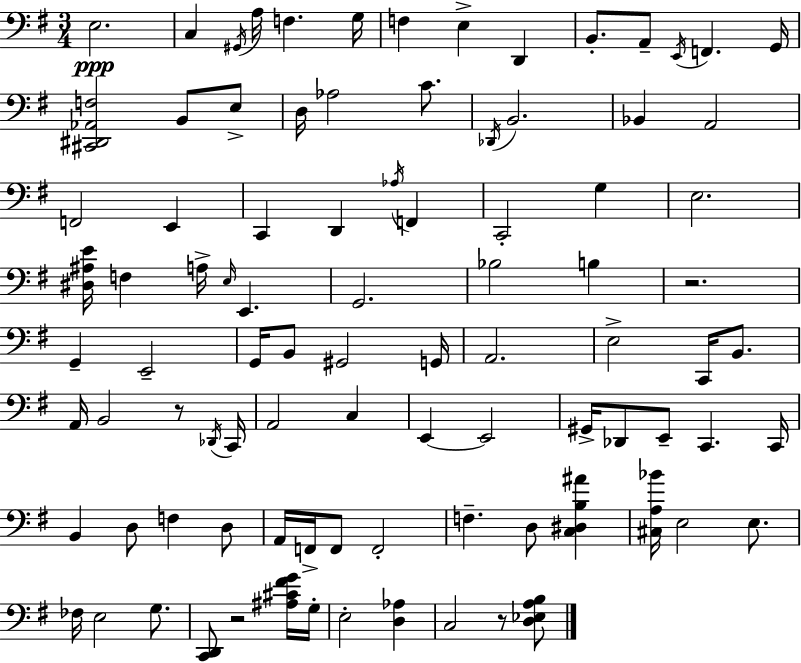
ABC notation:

X:1
T:
M:3/4
L:1/8
K:Em clef=bass
!ppp!E,6 | C,2 {/^G,,/2} A,/2 =F,3 =G,/2 | =F,2 !accent!E,2 D,,2 | .B,,3/2 !tenuto!A,, {/E,,/2} =F,,3 G,,/2 |
[^C,,^D,,_A,,=F,]4 B,, !accent!E, | D,/2 _A,4 C3/2 | {/_D,,/2} B,,6 | _B,,2 A,,4 |
=F,,4 E,,2 | C,,2 D,,2 {/_A,/2} =F,,2 | .C,,4 G,2 | E,6 |
[^D,^A,E]/2 =F,2 !accent!=A,/2 {E,/2} E,,3 | G,,6 | _B,4 =B,2 | z6 |
!tenuto!G,,2 !tenuto!E,,4 | G,,/2 B,, ^G,,4 =G,,/2 | A,,6 | !accent!E,4 C,,/2 B,,3/2 |
A,,/2 B,,4 z {/_D,,/2} C,,/2 | A,,4 C,2 | E,,2- E,,4 | !accent!^G,,/2 _D,, !tenuto!E,, C,,3 C,,/2 |
B,,2 D, =F,2 D, | A,,/2 !accent!=F,,/2 =F,, .=F,,4 | !tenuto!=F,3 D, [C,^D,B,^A]2 | [^C,A,_B]/2 E,4 E,3/2 |
_F,/2 E,4 G,3/2 | [C,,D,,] z4 [^A,^CFG]/2 .G,/2 | .E,4 [D,_A,]2 | C,4 z [D,_E,A,B,] |]